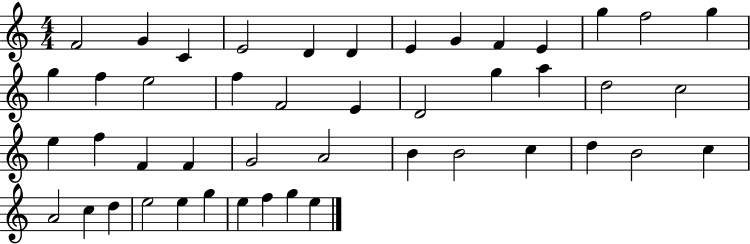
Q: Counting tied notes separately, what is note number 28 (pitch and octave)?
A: F4